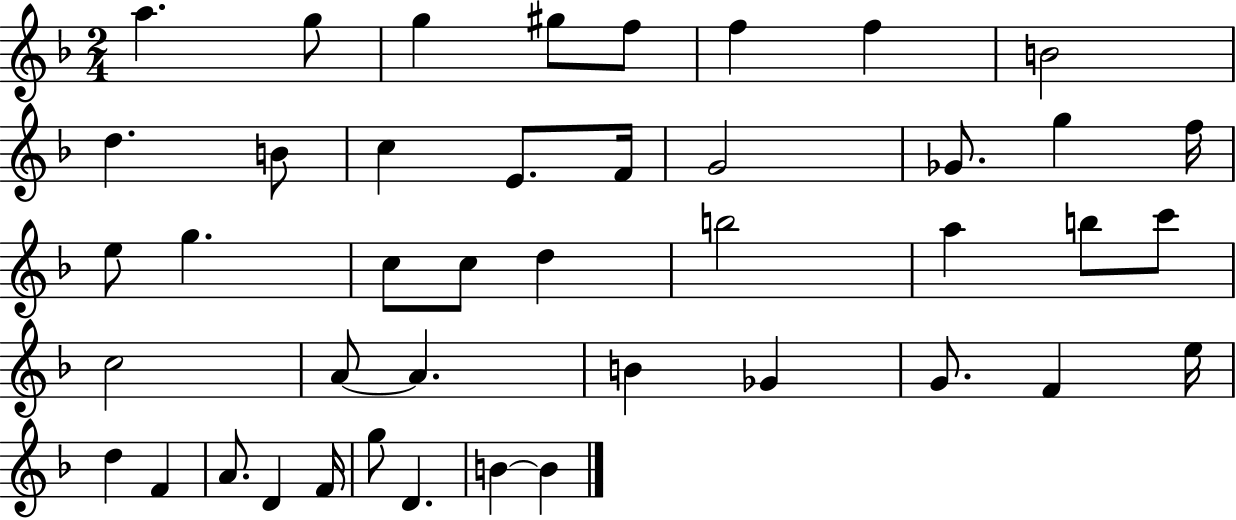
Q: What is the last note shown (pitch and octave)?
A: B4